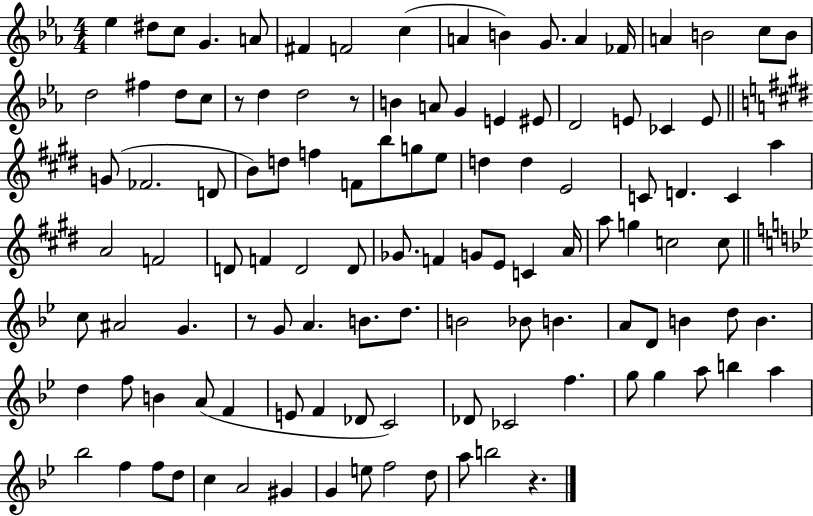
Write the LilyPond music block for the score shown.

{
  \clef treble
  \numericTimeSignature
  \time 4/4
  \key ees \major
  ees''4 dis''8 c''8 g'4. a'8 | fis'4 f'2 c''4( | a'4 b'4) g'8. a'4 fes'16 | a'4 b'2 c''8 b'8 | \break d''2 fis''4 d''8 c''8 | r8 d''4 d''2 r8 | b'4 a'8 g'4 e'4 eis'8 | d'2 e'8 ces'4 e'8 | \break \bar "||" \break \key e \major g'8( fes'2. d'8 | b'8) d''8 f''4 f'8 b''8 g''8 e''8 | d''4 d''4 e'2 | c'8 d'4. c'4 a''4 | \break a'2 f'2 | d'8 f'4 d'2 d'8 | ges'8. f'4 g'8 e'8 c'4 a'16 | a''8 g''4 c''2 c''8 | \break \bar "||" \break \key bes \major c''8 ais'2 g'4. | r8 g'8 a'4. b'8. d''8. | b'2 bes'8 b'4. | a'8 d'8 b'4 d''8 b'4. | \break d''4 f''8 b'4 a'8( f'4 | e'8 f'4 des'8 c'2) | des'8 ces'2 f''4. | g''8 g''4 a''8 b''4 a''4 | \break bes''2 f''4 f''8 d''8 | c''4 a'2 gis'4 | g'4 e''8 f''2 d''8 | a''8 b''2 r4. | \break \bar "|."
}